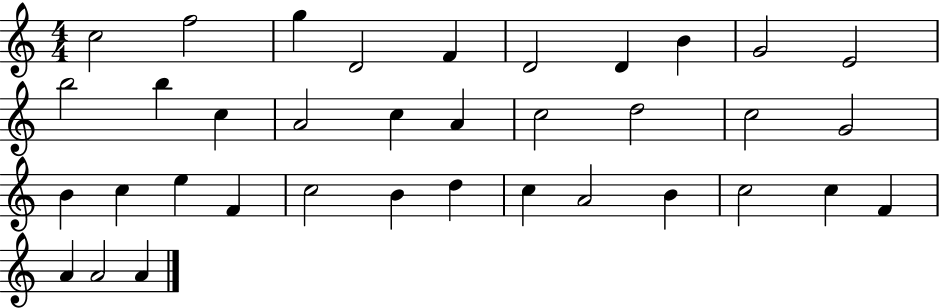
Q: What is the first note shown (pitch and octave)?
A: C5